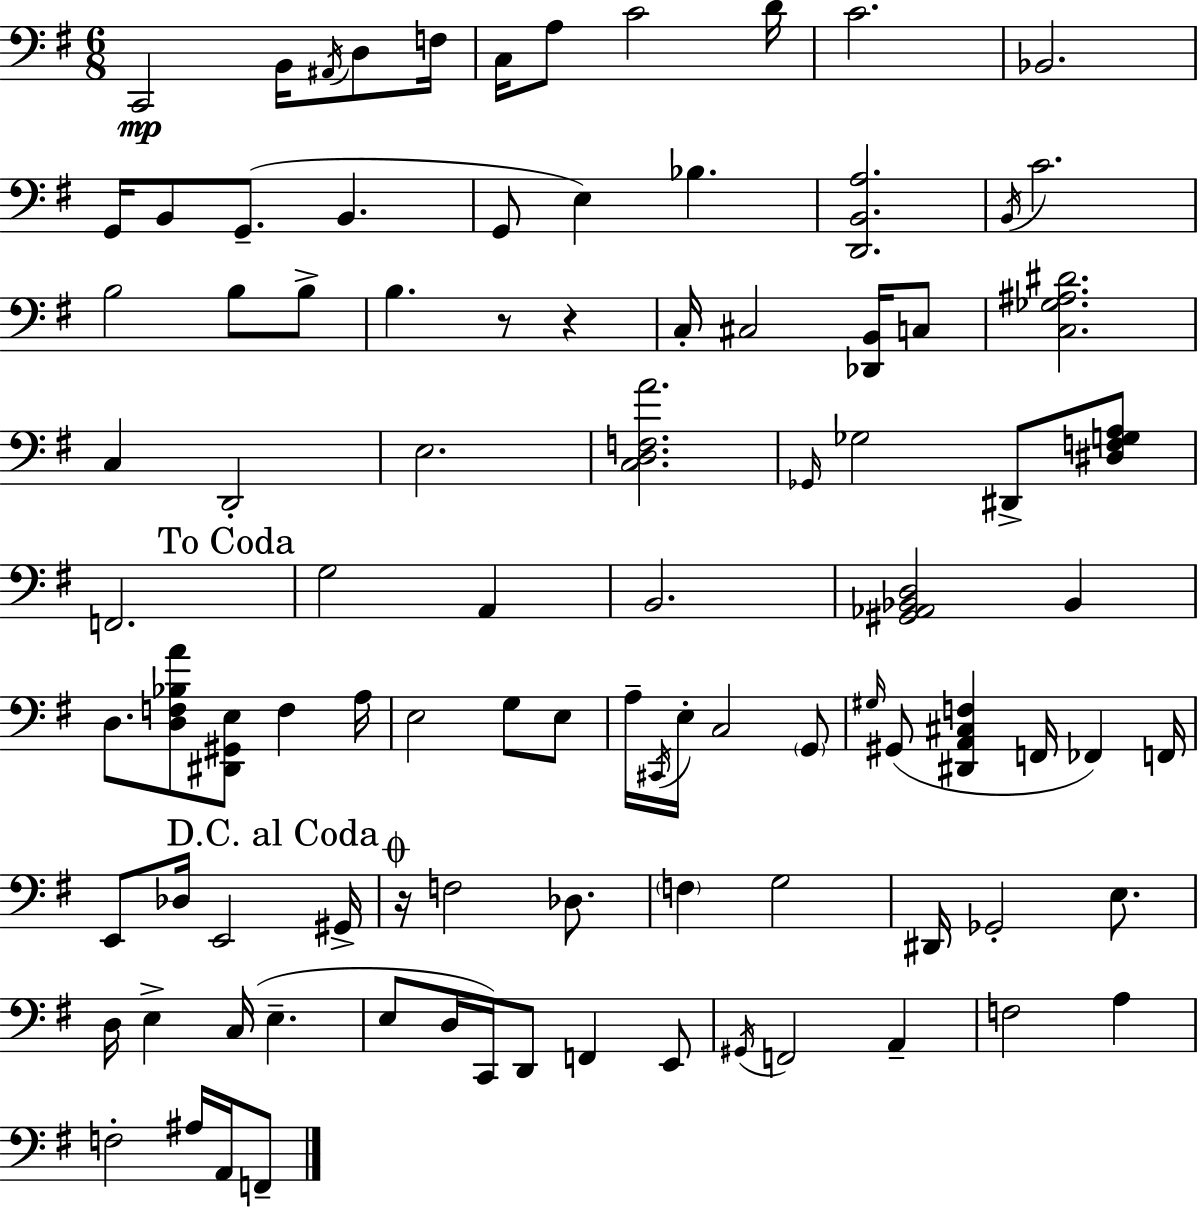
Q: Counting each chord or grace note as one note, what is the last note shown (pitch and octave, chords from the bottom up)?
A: F2